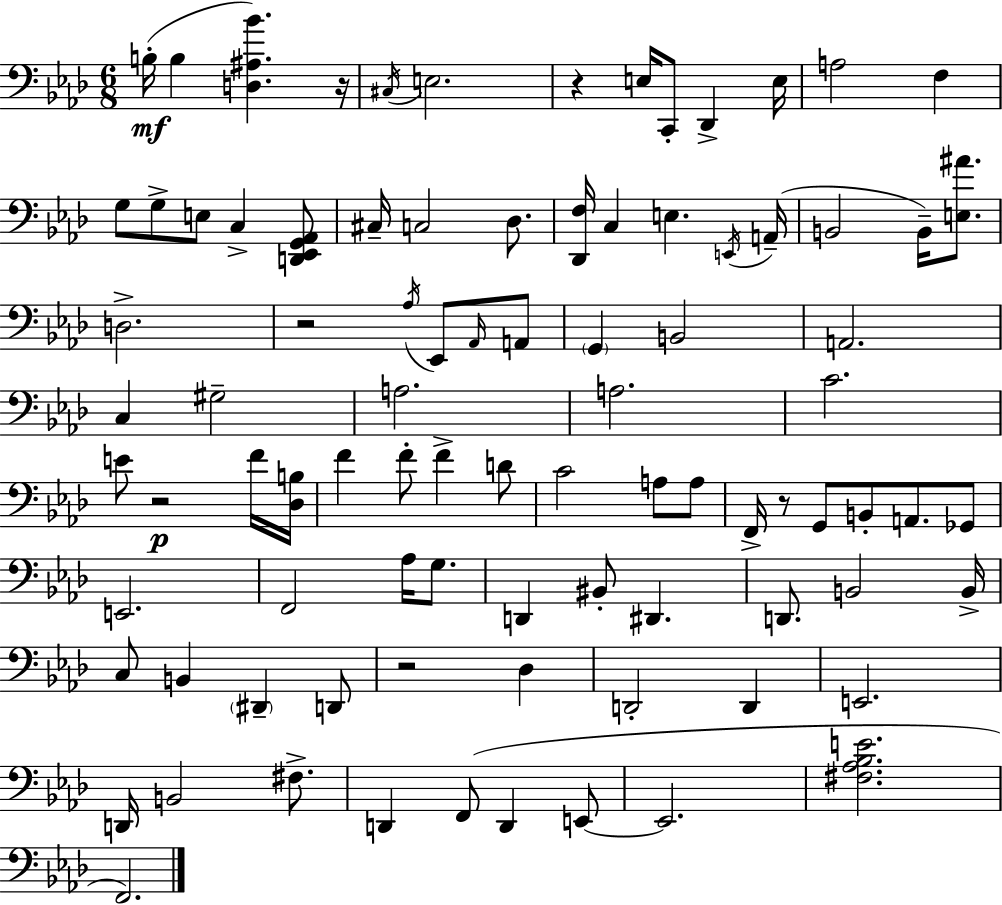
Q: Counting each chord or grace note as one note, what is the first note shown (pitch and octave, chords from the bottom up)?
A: B3